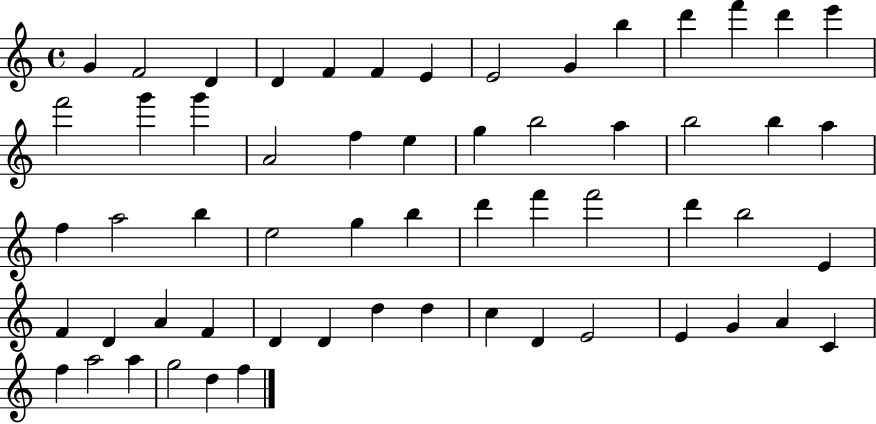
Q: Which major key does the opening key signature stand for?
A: C major